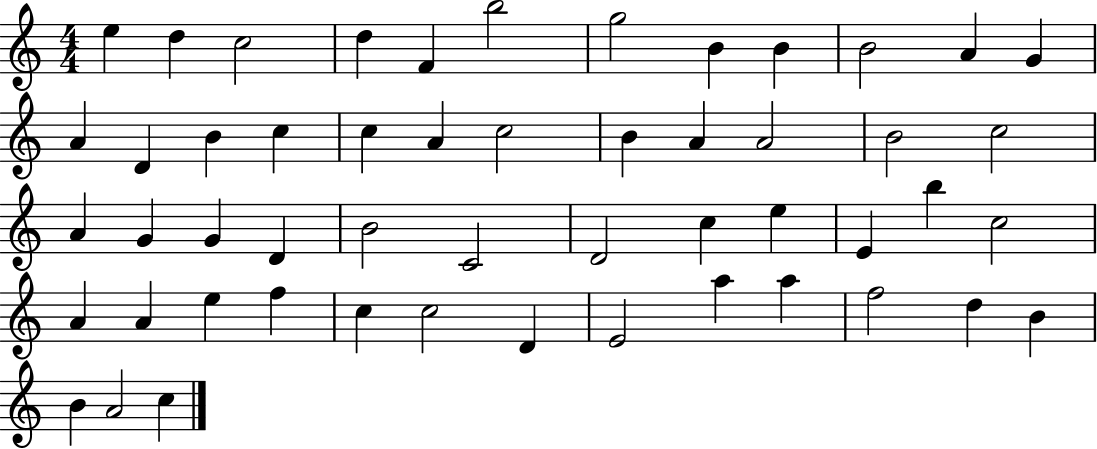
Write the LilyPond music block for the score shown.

{
  \clef treble
  \numericTimeSignature
  \time 4/4
  \key c \major
  e''4 d''4 c''2 | d''4 f'4 b''2 | g''2 b'4 b'4 | b'2 a'4 g'4 | \break a'4 d'4 b'4 c''4 | c''4 a'4 c''2 | b'4 a'4 a'2 | b'2 c''2 | \break a'4 g'4 g'4 d'4 | b'2 c'2 | d'2 c''4 e''4 | e'4 b''4 c''2 | \break a'4 a'4 e''4 f''4 | c''4 c''2 d'4 | e'2 a''4 a''4 | f''2 d''4 b'4 | \break b'4 a'2 c''4 | \bar "|."
}